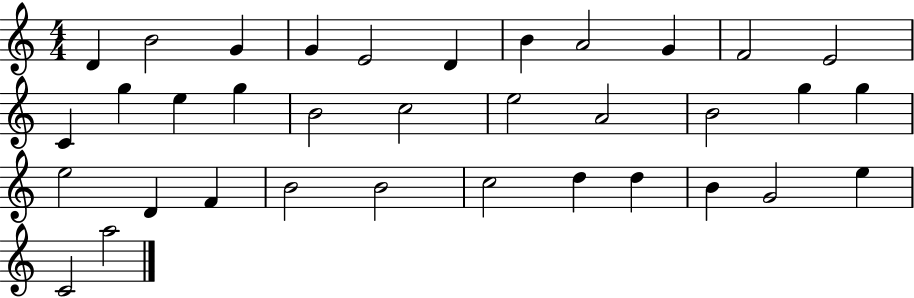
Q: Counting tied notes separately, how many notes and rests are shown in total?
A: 35